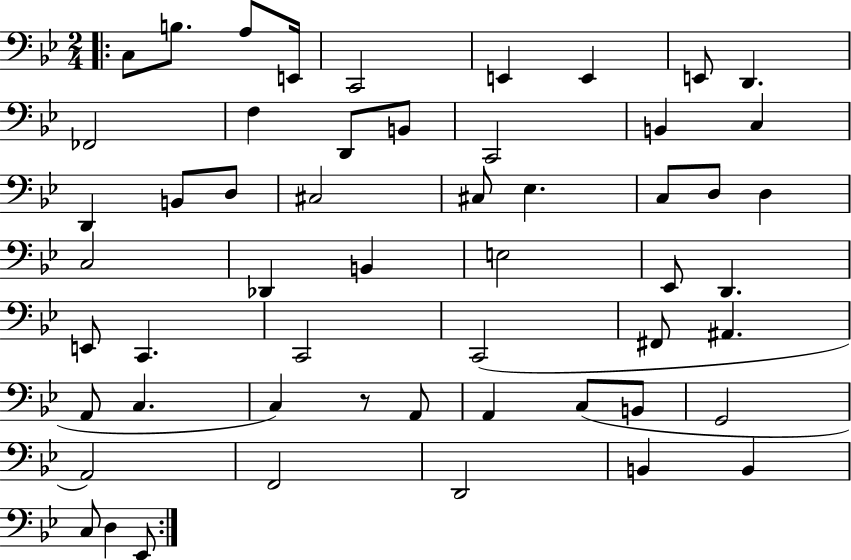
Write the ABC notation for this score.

X:1
T:
M:2/4
L:1/8
K:Bb clef=bass
|: C, =B,3/2 A, =E,,/2 | C,,4 | =E,,2 =E,,2 | =E,, D,,3 |
_F,,4 | F,2 D,, =B,, | C,,4 | =B,,2 C,2 |
D,,2 =B,, D, | ^C,4 | ^C, E,3 | C, D, D,2 |
C,4 | _D,,2 =B,,2 | =E,4 | E,, D,,3 |
=E,, C,,3 | C,,4 | (C,,4 | ^F,, ^A,,3 |
A,, C,3 | C,2) z A,, | A,,2 (C, =B,, | G,,4 |
A,,4) | F,,4 | D,,4 | =B,,2 =B,,2 |
C, D,2 E,, :|